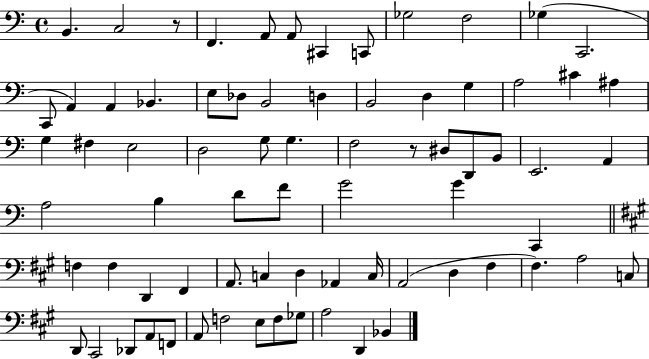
{
  \clef bass
  \time 4/4
  \defaultTimeSignature
  \key c \major
  b,4. c2 r8 | f,4. a,8 a,8 cis,4 c,8 | ges2 f2 | ges4( c,2. | \break c,8 a,4) a,4 bes,4. | e8 des8 b,2 d4 | b,2 d4 g4 | a2 cis'4 ais4 | \break g4 fis4 e2 | d2 g8 g4. | f2 r8 dis8 d,8 b,8 | e,2. a,4 | \break a2 b4 d'8 f'8 | g'2 g'4 c,4 | \bar "||" \break \key a \major f4 f4 d,4 fis,4 | a,8. c4 d4 aes,4 c16 | a,2( d4 fis4 | fis4.) a2 c8 | \break d,8 cis,2 des,8 a,8 f,8 | a,8 f2 e8 f8 ges8 | a2 d,4 bes,4 | \bar "|."
}